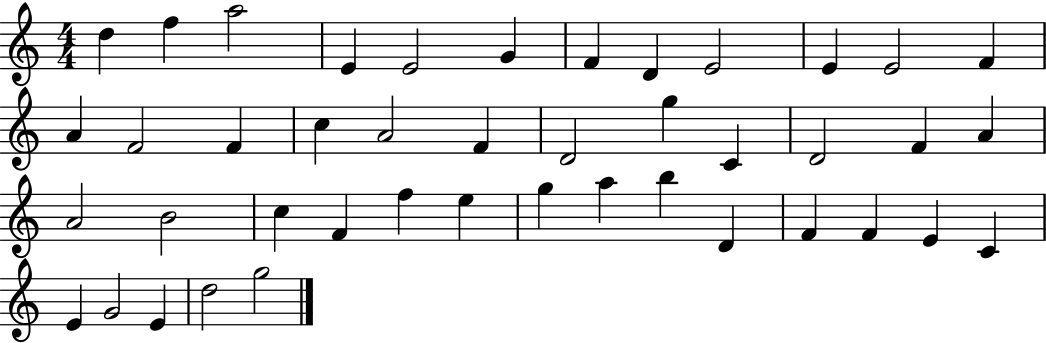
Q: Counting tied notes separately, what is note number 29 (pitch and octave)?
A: F5